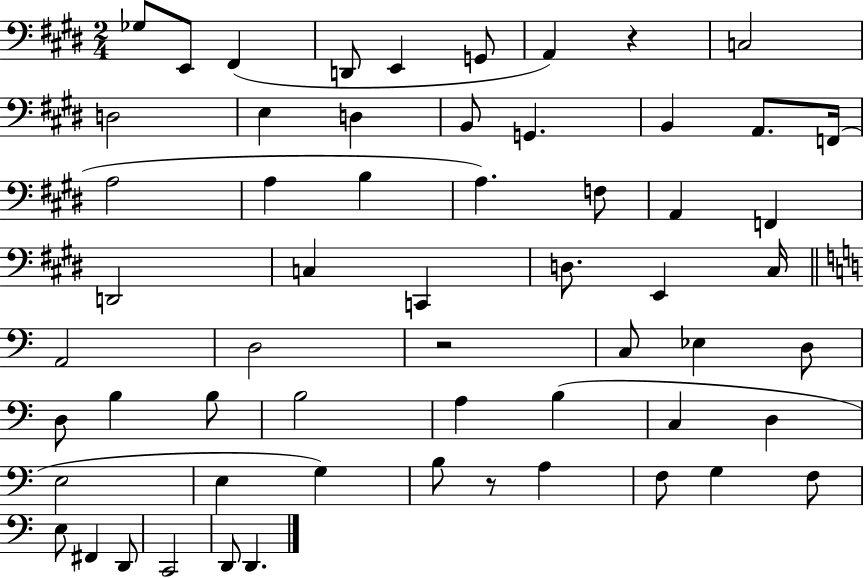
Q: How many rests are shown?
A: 3